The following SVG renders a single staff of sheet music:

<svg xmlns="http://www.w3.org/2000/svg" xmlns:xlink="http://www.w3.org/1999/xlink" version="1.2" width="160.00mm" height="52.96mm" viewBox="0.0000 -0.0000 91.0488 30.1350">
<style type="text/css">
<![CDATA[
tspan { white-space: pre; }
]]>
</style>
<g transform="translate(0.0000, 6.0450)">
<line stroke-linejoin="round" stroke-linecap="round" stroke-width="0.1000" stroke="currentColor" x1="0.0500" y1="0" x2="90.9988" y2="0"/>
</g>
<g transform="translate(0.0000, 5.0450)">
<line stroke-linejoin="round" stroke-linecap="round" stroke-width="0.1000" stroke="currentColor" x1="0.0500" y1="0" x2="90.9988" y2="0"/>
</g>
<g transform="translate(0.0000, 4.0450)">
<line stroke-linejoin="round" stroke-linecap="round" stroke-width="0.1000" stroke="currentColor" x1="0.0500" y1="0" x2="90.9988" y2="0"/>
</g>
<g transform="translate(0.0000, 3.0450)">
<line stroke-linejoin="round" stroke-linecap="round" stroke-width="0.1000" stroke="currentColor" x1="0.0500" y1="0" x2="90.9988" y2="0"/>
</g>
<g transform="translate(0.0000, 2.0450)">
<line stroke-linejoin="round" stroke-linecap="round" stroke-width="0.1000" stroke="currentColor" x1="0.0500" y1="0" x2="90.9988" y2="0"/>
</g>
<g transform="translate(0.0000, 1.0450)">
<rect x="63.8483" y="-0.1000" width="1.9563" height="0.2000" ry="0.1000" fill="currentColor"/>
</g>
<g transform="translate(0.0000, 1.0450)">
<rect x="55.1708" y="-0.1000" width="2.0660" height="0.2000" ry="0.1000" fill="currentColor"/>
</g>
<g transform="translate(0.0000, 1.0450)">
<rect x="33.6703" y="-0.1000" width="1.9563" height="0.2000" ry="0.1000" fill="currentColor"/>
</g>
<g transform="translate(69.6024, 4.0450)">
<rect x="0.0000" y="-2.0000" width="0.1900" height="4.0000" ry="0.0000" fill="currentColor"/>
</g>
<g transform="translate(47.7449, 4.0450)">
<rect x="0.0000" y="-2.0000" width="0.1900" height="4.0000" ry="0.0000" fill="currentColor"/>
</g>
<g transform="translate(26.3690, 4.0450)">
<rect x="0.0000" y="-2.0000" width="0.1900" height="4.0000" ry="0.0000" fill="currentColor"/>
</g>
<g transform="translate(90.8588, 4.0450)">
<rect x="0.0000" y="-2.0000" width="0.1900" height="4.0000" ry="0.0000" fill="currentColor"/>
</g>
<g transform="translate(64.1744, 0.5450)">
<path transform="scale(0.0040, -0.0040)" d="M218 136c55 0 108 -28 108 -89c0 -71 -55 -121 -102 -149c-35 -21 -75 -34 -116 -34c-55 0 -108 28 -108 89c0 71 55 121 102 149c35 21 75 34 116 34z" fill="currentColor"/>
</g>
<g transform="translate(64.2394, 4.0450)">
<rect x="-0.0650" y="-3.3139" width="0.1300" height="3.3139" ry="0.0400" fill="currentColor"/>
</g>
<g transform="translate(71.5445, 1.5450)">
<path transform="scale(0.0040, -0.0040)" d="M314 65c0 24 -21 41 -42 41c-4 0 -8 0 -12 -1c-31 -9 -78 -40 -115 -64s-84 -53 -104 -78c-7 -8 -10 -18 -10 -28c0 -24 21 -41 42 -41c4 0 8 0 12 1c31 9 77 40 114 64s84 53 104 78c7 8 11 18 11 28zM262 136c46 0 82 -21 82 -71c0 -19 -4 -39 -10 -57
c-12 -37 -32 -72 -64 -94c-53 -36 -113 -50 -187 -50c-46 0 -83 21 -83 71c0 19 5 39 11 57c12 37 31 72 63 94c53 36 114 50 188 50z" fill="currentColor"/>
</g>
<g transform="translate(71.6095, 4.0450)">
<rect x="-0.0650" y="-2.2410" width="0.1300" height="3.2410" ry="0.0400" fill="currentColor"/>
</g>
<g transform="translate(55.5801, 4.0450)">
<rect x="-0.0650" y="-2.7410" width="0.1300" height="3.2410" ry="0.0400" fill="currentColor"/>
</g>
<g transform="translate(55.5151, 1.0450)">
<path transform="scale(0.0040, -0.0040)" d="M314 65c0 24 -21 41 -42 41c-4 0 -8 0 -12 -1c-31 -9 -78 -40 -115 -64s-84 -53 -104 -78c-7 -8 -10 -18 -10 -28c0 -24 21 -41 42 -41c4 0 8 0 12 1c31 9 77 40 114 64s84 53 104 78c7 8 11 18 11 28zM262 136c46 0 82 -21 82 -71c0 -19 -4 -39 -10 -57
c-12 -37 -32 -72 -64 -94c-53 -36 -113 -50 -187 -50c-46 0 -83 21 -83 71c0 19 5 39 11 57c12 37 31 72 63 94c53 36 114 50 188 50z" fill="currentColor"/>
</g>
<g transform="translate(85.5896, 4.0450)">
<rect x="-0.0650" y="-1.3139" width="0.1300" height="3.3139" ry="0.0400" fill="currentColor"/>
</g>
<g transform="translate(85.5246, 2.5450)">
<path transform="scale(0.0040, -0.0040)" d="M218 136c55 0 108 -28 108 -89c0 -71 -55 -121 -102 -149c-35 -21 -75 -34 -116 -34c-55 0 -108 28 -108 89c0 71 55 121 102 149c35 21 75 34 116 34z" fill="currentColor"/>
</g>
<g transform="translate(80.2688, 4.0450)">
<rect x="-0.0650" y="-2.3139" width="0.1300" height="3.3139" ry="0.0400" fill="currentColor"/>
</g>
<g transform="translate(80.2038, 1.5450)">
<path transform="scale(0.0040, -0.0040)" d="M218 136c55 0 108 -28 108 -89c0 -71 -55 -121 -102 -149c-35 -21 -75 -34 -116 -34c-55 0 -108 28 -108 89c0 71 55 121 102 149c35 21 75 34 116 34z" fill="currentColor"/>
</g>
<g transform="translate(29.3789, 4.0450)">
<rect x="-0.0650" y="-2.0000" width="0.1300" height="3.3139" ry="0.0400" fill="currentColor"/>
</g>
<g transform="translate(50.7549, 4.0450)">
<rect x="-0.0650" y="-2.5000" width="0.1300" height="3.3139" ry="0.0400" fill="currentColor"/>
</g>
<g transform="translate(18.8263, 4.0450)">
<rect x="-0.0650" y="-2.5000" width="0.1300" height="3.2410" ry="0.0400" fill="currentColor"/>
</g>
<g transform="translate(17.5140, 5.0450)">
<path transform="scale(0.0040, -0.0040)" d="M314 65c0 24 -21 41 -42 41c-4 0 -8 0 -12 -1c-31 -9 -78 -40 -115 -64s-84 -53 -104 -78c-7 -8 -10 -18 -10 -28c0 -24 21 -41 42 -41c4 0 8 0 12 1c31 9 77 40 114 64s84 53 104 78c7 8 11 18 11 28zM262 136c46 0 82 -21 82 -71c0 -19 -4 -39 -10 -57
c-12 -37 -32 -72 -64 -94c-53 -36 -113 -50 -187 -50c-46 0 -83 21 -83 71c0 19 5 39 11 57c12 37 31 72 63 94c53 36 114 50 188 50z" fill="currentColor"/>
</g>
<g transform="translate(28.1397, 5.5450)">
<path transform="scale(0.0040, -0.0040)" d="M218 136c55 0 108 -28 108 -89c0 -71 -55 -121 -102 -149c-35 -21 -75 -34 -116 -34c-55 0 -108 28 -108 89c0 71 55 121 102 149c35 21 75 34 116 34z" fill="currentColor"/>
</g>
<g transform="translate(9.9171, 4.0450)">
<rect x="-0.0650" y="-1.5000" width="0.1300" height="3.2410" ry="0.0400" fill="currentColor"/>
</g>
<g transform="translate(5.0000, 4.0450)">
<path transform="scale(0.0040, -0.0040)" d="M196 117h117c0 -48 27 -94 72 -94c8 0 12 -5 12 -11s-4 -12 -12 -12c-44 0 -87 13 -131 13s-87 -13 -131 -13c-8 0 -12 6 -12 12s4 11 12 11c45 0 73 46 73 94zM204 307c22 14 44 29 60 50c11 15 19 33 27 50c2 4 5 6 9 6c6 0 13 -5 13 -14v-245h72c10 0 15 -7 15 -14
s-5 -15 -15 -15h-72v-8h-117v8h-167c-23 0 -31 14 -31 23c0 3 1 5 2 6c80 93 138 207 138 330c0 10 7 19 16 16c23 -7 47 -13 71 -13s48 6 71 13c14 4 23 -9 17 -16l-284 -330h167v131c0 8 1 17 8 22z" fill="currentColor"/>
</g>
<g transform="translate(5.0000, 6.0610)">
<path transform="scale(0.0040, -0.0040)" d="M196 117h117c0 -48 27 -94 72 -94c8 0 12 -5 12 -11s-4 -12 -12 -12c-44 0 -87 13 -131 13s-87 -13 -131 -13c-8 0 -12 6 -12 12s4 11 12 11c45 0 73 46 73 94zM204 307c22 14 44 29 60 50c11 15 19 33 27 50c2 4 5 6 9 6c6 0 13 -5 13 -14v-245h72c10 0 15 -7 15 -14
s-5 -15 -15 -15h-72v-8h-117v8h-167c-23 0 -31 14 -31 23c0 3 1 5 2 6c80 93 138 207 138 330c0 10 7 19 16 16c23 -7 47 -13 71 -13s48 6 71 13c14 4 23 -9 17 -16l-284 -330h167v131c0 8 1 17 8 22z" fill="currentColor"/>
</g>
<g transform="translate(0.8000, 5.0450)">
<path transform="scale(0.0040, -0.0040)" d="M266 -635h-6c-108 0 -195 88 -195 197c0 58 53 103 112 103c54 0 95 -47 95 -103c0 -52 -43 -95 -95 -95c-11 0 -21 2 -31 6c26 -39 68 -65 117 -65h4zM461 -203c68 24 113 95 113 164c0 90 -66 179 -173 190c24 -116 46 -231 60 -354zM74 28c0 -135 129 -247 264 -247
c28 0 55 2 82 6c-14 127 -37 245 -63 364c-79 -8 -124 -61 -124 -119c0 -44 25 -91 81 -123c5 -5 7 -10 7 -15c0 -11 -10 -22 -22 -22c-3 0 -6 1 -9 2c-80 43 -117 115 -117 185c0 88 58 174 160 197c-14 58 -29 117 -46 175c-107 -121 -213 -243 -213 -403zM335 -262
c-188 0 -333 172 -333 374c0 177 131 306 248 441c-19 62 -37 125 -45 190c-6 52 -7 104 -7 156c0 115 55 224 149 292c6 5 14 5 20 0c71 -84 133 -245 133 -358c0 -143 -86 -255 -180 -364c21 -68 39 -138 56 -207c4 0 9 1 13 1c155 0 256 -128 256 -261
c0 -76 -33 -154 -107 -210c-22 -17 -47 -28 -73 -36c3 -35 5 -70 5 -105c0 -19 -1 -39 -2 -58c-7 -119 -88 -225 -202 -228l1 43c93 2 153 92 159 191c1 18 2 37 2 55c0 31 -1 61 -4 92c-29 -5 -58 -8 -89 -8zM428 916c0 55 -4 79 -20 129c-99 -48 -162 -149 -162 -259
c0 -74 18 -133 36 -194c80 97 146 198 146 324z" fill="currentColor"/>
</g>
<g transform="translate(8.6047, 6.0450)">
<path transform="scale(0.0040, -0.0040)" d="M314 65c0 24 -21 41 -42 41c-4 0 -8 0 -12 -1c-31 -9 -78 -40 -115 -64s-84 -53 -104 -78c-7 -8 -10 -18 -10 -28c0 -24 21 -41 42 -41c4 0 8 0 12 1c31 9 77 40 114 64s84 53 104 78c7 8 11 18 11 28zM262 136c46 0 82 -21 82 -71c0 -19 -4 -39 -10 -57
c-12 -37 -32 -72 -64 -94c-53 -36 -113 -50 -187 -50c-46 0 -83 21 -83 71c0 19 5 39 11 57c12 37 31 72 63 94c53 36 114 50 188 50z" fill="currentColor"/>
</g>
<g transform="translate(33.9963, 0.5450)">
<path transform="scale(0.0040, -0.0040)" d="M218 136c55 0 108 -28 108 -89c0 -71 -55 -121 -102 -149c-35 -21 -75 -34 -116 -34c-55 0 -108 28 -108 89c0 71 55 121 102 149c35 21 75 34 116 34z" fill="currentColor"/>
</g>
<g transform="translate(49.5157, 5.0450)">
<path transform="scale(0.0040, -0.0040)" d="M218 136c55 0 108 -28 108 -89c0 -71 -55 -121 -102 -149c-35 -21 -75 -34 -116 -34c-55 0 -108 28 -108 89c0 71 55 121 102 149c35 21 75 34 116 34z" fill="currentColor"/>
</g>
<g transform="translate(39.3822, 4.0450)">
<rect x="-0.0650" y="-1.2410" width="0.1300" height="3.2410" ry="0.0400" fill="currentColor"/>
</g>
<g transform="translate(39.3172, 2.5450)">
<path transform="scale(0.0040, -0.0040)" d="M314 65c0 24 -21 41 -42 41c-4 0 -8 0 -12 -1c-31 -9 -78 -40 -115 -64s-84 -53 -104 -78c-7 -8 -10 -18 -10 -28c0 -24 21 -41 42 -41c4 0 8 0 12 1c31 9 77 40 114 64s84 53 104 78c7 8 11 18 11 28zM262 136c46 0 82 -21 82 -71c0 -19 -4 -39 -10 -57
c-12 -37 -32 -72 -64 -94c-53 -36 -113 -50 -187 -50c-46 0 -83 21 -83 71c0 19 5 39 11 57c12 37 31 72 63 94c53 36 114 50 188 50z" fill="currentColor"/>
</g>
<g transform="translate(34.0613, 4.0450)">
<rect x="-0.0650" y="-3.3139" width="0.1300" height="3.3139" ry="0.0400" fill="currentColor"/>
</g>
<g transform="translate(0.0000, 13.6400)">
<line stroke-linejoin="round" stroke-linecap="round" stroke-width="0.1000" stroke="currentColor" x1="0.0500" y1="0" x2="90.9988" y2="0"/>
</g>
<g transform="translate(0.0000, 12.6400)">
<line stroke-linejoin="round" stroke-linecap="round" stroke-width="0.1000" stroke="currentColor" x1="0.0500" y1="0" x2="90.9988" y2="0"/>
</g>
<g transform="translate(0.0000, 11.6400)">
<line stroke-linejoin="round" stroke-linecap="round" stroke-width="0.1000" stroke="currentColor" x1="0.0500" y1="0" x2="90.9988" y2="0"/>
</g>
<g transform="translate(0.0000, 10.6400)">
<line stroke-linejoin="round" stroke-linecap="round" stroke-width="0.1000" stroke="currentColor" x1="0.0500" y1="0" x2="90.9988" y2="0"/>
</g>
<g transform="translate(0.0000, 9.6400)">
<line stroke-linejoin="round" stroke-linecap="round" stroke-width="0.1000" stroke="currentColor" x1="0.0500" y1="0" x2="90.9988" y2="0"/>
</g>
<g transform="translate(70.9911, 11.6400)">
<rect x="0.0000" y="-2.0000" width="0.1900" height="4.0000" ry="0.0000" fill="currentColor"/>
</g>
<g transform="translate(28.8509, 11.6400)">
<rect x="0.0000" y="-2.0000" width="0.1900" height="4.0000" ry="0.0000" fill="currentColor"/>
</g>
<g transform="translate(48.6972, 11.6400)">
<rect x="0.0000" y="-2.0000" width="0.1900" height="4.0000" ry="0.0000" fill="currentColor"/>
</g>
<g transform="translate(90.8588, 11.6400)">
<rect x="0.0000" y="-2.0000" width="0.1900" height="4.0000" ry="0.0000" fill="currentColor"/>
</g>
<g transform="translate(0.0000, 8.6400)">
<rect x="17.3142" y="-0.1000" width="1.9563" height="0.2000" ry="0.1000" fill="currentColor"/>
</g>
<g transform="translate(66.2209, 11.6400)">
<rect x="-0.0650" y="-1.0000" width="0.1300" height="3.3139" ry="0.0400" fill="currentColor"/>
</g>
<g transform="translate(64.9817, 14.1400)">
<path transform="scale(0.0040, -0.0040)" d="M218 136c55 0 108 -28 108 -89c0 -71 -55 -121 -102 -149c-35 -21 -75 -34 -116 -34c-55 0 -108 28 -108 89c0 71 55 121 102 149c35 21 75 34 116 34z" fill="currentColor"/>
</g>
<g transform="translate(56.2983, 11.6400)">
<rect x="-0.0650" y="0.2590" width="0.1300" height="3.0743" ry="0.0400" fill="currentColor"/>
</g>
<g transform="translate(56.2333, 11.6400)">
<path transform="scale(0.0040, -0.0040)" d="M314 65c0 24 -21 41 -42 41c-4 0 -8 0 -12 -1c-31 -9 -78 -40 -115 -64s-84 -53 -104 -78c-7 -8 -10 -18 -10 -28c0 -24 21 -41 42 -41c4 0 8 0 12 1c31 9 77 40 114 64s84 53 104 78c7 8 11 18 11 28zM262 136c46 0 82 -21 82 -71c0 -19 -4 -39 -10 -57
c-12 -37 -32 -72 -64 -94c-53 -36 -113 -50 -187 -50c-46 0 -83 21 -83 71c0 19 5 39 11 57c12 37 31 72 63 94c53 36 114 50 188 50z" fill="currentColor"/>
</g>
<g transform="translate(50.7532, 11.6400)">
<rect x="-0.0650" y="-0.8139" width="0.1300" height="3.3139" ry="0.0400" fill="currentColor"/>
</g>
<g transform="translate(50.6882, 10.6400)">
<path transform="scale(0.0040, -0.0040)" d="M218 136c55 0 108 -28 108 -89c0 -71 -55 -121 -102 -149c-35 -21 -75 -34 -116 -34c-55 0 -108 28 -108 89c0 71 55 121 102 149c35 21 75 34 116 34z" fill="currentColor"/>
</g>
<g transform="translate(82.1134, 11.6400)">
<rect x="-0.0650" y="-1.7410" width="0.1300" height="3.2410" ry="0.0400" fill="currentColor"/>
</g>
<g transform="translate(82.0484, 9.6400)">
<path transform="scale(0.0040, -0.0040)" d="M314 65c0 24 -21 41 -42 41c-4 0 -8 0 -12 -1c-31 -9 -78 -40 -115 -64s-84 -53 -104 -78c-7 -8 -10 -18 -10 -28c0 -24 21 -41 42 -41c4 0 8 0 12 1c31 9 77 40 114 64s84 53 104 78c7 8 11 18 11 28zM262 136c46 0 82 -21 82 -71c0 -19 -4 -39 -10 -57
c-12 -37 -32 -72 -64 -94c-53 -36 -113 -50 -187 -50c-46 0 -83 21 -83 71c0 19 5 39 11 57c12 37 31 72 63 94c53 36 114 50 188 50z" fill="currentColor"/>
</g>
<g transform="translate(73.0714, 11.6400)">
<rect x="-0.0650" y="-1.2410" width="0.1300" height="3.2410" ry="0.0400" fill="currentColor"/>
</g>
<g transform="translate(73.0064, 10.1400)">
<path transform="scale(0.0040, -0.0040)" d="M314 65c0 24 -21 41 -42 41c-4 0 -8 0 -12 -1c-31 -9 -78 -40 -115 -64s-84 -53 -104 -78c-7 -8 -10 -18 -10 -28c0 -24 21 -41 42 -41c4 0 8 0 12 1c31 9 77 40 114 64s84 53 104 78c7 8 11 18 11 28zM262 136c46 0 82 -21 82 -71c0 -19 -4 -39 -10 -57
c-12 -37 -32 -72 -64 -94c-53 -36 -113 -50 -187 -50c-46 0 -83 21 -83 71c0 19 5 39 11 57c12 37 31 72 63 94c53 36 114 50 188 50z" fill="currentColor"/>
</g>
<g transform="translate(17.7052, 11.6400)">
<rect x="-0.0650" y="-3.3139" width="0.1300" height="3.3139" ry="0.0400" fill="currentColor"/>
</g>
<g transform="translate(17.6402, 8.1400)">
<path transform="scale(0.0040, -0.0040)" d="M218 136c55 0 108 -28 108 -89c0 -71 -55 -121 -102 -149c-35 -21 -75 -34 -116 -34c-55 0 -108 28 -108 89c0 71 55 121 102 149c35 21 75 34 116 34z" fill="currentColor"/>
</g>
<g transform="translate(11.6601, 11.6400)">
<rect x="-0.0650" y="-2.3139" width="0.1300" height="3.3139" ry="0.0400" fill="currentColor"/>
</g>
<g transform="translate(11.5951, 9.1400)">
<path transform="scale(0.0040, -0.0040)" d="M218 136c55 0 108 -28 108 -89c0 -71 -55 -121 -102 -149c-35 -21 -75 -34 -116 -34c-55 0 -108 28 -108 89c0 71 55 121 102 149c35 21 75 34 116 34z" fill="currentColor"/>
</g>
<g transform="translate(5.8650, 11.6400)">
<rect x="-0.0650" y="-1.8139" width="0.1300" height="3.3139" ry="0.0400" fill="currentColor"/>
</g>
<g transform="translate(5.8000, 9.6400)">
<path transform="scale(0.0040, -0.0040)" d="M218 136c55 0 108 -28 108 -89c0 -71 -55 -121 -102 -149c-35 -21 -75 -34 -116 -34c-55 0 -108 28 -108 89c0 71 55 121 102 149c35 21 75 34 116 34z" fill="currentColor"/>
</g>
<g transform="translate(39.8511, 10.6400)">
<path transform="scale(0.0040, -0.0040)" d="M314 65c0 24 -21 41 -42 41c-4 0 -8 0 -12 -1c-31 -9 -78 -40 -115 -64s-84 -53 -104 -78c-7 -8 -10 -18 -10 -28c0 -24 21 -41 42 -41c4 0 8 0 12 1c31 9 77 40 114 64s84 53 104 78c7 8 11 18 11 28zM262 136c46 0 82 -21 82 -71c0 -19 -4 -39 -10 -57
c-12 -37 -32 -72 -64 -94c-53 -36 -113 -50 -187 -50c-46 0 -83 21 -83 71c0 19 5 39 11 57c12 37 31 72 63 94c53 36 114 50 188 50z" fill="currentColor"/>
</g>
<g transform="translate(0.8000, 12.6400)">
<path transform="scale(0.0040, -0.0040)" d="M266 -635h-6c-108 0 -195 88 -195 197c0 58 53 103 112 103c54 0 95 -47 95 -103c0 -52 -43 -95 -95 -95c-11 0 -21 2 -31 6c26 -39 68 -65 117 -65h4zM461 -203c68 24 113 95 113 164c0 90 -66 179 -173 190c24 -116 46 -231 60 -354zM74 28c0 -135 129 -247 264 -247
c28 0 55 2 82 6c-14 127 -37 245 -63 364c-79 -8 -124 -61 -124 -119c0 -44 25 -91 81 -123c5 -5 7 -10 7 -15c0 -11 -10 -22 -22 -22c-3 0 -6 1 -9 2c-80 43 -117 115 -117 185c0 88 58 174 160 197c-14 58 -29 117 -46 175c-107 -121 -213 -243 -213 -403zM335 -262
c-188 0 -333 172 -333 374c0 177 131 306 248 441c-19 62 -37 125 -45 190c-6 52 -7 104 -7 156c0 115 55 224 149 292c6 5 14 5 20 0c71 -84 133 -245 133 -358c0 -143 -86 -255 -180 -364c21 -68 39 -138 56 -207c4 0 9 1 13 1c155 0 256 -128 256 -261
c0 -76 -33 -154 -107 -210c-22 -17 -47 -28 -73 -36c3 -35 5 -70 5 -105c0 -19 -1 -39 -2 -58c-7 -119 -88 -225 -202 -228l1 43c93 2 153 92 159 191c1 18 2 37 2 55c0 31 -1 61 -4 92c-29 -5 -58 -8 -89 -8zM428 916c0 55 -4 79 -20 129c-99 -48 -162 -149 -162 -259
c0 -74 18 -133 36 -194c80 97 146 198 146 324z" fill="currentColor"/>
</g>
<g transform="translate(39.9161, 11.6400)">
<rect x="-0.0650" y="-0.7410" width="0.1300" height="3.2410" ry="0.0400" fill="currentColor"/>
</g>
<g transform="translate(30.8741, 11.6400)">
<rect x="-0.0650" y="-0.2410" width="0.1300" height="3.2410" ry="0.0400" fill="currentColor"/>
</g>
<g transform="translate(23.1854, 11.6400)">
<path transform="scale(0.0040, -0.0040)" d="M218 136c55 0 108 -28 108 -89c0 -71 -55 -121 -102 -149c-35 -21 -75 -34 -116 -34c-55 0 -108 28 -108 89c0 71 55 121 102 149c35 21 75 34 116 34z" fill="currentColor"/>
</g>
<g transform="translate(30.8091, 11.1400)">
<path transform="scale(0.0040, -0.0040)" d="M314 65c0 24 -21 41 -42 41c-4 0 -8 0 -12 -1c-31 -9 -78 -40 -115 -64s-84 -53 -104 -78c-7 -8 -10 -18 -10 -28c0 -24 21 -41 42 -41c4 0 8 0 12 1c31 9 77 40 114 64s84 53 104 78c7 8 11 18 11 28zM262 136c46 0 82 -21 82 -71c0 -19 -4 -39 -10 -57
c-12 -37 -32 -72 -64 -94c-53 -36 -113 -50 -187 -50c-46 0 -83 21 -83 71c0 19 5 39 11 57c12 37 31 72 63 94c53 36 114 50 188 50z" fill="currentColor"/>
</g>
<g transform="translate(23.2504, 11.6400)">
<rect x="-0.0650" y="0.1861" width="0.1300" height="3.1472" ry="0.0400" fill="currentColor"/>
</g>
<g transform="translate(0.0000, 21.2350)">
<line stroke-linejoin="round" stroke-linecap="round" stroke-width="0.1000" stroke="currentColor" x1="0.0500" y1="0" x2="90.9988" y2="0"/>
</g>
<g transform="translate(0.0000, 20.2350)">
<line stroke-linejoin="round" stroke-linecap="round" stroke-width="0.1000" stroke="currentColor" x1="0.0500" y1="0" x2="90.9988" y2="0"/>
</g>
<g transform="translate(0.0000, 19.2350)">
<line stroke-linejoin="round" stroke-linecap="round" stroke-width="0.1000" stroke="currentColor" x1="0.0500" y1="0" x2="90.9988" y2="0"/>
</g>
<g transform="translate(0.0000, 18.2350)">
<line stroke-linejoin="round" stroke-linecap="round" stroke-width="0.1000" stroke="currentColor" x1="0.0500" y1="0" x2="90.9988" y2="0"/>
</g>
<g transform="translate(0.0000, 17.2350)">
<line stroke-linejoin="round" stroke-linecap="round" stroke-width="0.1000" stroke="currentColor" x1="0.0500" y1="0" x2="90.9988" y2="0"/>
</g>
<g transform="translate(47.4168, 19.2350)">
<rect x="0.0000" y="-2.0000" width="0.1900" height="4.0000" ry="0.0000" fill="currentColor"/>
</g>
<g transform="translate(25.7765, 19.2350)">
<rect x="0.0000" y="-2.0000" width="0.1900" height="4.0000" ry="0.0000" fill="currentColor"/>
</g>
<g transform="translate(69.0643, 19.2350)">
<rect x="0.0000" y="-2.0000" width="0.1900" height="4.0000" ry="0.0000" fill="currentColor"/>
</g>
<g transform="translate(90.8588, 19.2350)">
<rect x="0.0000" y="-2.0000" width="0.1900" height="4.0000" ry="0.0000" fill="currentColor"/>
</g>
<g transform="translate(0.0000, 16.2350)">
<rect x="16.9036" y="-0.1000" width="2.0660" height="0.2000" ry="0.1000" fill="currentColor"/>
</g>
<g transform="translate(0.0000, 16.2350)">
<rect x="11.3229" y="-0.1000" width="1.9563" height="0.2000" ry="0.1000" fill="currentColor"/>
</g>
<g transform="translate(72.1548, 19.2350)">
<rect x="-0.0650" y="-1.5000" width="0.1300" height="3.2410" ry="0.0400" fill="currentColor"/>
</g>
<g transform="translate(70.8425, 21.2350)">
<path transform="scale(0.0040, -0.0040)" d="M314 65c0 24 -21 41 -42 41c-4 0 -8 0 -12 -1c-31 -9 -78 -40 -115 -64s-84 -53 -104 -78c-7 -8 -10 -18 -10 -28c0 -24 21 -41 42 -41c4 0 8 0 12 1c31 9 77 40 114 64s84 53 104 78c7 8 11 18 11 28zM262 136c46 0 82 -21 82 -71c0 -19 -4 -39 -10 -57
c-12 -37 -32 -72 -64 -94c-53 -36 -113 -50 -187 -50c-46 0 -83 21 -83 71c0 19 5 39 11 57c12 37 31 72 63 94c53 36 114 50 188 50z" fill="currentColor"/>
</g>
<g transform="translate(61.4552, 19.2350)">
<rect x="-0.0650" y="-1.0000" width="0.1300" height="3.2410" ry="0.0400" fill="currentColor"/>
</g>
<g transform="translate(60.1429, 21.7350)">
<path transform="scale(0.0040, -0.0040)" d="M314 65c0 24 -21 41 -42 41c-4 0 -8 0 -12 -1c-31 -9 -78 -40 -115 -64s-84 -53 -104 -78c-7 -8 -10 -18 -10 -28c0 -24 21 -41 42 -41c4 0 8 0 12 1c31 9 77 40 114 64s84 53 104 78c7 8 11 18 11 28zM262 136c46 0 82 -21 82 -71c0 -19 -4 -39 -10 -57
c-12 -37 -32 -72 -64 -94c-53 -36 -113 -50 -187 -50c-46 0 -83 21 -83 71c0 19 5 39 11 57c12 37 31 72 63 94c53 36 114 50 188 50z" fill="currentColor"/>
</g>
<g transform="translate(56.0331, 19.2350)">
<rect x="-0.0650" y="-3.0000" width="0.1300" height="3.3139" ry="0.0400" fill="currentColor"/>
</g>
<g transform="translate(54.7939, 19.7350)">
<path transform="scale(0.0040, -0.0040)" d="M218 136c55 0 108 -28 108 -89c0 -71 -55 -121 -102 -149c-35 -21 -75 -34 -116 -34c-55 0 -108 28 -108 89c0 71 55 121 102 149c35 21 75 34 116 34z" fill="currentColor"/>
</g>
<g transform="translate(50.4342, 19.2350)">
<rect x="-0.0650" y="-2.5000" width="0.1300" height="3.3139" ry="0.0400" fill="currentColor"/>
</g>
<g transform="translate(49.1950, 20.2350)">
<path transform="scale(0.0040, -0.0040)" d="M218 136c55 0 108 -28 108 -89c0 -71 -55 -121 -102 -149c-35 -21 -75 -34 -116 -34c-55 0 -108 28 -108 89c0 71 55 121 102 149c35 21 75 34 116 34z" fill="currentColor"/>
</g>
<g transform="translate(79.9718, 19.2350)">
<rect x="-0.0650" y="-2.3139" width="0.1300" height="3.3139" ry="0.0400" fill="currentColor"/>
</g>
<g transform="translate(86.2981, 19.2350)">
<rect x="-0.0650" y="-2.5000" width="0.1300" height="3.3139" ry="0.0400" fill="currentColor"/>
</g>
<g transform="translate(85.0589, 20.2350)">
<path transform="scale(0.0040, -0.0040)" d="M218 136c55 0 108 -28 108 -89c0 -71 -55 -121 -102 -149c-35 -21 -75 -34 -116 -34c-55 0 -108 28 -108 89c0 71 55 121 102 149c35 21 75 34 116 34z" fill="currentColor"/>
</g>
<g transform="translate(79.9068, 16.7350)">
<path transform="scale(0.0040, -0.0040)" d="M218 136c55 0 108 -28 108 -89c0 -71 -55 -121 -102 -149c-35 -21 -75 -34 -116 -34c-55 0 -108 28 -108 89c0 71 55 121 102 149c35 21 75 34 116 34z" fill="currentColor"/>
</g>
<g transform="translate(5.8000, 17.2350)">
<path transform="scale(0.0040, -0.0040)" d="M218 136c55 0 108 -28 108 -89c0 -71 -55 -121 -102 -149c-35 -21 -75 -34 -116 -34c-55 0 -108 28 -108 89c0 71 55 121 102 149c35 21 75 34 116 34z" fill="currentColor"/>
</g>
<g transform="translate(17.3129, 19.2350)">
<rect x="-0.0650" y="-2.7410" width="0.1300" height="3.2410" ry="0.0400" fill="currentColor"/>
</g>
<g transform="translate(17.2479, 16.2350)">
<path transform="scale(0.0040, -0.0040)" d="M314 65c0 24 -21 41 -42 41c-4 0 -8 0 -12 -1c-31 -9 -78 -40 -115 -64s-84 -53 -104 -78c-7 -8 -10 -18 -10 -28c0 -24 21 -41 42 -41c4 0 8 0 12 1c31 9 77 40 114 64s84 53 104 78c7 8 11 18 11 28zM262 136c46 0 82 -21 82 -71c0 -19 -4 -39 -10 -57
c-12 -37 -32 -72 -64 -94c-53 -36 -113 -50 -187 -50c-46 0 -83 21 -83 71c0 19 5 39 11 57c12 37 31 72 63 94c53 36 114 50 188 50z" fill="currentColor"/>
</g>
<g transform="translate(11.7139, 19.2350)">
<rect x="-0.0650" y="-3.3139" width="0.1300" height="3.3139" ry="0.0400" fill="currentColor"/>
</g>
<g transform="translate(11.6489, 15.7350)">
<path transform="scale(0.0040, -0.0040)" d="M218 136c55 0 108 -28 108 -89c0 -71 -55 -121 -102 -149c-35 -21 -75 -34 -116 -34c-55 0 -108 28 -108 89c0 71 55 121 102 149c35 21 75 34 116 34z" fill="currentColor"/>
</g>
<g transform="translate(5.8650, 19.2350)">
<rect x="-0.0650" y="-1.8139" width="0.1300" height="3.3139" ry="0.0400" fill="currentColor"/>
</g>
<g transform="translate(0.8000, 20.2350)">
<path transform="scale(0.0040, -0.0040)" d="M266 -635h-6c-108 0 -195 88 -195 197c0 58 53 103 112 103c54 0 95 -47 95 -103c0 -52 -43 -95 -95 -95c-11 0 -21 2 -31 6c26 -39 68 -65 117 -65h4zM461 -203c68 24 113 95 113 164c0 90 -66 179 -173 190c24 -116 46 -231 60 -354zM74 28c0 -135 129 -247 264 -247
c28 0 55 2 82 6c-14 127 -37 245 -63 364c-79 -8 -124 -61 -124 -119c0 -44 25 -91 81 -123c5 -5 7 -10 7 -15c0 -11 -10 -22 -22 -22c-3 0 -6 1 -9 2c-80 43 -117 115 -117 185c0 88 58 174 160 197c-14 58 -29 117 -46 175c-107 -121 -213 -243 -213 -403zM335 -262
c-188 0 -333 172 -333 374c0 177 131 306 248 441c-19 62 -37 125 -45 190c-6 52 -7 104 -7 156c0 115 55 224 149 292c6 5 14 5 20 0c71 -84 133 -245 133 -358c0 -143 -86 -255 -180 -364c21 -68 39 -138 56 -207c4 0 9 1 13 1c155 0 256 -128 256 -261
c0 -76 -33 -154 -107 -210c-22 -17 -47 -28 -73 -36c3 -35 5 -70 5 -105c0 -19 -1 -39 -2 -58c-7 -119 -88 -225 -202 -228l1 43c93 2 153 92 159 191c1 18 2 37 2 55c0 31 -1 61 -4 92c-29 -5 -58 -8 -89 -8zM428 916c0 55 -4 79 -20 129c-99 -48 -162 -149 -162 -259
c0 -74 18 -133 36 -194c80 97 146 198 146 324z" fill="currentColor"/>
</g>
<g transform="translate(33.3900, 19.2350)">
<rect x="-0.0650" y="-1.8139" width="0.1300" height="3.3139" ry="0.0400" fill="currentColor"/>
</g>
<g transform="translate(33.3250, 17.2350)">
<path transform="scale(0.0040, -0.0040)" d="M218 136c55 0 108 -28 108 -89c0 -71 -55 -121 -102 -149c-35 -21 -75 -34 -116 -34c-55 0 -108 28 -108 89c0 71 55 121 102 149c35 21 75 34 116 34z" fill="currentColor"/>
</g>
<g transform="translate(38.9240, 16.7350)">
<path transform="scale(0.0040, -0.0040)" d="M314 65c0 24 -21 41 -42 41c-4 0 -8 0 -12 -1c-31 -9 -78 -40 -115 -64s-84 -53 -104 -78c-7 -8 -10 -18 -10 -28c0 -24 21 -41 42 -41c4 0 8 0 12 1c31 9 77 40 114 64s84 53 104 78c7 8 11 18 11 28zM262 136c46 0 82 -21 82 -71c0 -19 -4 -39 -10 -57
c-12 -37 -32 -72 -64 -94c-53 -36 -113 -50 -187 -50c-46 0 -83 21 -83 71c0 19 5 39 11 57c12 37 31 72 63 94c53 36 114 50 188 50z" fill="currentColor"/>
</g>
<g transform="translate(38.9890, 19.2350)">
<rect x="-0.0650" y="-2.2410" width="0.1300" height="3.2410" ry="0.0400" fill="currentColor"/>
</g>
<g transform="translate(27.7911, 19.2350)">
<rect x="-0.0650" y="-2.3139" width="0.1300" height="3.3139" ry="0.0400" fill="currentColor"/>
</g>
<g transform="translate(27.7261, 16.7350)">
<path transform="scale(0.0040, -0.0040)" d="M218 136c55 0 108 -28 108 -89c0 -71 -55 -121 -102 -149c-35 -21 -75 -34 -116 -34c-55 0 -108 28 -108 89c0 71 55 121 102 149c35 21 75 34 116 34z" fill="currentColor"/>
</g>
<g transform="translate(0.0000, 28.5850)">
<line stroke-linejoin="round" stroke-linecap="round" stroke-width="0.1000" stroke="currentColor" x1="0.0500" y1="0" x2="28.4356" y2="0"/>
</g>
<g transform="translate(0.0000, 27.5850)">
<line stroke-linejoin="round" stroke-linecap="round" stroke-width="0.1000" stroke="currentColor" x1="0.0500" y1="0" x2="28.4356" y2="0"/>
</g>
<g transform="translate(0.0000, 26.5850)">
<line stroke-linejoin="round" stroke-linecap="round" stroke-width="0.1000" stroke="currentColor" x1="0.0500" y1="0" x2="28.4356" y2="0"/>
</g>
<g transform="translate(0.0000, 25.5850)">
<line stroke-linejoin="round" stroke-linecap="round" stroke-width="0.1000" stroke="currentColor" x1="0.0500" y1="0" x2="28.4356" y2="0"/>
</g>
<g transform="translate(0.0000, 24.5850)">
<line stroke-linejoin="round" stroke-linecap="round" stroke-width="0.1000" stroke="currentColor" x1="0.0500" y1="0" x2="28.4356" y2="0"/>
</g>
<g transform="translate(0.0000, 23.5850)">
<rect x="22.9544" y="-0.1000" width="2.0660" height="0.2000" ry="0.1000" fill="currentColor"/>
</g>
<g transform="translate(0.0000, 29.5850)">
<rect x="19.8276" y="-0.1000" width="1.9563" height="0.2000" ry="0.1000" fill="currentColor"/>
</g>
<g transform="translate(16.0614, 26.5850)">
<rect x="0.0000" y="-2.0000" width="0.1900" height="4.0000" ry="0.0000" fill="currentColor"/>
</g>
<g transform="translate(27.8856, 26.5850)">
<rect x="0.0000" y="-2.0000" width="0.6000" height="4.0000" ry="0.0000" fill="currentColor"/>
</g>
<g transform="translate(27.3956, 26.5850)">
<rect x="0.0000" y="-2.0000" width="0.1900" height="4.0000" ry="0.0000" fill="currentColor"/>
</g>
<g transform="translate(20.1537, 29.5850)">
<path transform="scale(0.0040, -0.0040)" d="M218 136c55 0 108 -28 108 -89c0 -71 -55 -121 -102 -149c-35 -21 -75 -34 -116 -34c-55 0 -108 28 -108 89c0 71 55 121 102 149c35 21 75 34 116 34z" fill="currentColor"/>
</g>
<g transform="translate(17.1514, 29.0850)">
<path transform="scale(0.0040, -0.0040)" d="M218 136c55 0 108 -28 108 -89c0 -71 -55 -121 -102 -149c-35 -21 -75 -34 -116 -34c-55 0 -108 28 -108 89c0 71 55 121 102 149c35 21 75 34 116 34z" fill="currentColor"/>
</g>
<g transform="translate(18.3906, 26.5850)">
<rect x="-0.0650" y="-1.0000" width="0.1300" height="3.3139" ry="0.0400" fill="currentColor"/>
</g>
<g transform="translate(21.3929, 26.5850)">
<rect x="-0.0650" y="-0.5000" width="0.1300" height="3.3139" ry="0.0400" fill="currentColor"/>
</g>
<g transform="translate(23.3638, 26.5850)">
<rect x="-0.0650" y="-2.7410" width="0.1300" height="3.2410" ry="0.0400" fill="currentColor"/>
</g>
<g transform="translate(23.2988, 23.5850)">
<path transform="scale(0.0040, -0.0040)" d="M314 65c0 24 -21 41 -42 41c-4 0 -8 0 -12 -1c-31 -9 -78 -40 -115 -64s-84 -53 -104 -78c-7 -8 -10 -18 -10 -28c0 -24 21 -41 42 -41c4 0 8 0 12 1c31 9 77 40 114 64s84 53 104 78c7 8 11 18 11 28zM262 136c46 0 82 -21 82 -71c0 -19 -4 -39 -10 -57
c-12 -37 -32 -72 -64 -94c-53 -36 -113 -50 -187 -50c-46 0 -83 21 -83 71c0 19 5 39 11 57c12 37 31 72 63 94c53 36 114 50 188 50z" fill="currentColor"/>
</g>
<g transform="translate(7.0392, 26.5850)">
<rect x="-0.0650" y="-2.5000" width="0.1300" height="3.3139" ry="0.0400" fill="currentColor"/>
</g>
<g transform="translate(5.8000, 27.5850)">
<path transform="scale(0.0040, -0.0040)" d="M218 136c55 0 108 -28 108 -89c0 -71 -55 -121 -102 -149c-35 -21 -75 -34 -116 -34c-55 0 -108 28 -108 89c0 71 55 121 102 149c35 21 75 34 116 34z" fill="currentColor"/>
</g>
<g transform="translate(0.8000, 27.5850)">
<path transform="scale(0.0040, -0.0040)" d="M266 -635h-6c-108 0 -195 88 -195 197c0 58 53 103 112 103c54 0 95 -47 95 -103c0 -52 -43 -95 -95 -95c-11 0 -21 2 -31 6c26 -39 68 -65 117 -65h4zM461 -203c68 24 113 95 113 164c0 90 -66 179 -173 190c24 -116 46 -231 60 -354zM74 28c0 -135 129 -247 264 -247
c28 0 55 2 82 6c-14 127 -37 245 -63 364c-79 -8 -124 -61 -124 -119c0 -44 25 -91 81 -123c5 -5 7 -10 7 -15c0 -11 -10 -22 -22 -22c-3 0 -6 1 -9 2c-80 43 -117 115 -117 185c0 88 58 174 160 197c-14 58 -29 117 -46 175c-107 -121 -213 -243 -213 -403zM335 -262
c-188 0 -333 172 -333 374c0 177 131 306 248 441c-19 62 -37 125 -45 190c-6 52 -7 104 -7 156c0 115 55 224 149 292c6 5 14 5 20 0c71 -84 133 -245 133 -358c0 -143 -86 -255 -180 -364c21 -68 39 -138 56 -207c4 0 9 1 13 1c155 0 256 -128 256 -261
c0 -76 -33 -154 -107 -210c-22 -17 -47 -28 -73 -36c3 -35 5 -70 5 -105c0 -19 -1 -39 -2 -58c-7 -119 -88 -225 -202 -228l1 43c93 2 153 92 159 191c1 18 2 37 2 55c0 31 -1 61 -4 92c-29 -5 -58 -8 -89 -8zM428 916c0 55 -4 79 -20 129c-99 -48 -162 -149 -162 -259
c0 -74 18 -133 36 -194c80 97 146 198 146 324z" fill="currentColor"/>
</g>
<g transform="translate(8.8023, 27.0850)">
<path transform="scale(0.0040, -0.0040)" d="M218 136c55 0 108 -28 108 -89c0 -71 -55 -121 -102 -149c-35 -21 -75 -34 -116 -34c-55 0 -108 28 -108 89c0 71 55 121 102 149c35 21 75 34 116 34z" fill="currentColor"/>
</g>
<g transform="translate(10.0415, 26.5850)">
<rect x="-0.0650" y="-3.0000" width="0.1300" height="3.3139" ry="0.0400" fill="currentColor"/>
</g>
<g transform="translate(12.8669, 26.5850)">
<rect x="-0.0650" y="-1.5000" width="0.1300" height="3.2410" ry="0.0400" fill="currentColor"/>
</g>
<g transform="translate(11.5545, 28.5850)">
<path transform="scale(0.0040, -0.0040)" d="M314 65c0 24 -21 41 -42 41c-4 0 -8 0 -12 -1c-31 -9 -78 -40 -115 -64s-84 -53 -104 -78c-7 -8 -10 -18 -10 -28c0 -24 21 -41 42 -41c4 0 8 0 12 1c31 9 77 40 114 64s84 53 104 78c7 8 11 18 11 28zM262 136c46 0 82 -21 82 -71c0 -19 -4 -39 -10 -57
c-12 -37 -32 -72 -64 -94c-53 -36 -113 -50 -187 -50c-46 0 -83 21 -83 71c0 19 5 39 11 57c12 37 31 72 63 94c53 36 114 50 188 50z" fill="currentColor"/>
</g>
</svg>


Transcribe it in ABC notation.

X:1
T:
M:4/4
L:1/8
K:C
E4 G4 | F2 b2 e4 | G2 a4 b2 | g4 g2 e2 |
f2 g2 b2 B2 | c4 d4 | d2 B4 D2 | e4 f4 |
f2 b2 a4 | g2 f2 g4 | G2 A2 D4 | E4 g2 G2 |
G2 A2 E4 | D2 C2 a4 |]